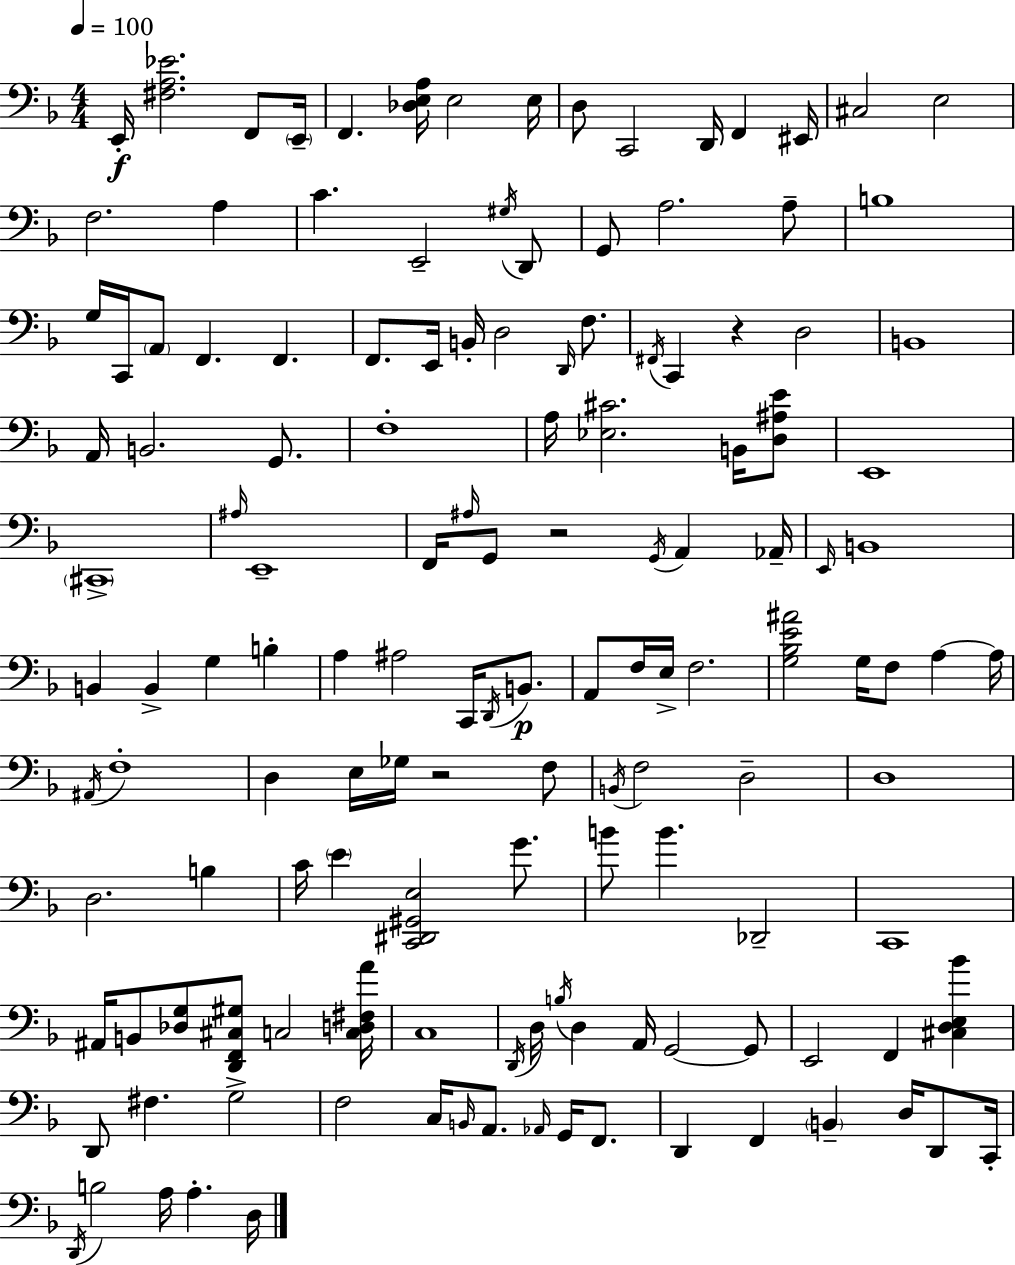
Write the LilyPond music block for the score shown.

{
  \clef bass
  \numericTimeSignature
  \time 4/4
  \key f \major
  \tempo 4 = 100
  e,16-.\f <fis a ees'>2. f,8 \parenthesize e,16-- | f,4. <des e a>16 e2 e16 | d8 c,2 d,16 f,4 eis,16 | cis2 e2 | \break f2. a4 | c'4. e,2-- \acciaccatura { gis16 } d,8 | g,8 a2. a8-- | b1 | \break g16 c,16 \parenthesize a,8 f,4. f,4. | f,8. e,16 b,16-. d2 \grace { d,16 } f8. | \acciaccatura { fis,16 } c,4 r4 d2 | b,1 | \break a,16 b,2. g,8. | f1-. | a16 <ees cis'>2. b,16 <d ais e'>8 | e,1 | \break \parenthesize cis,1-> | \grace { ais16 } e,1-- | f,16 \grace { ais16 } g,8 r2 \acciaccatura { g,16 } a,4 aes,16-- | \grace { e,16 } b,1 | \break b,4 b,4-> g4 b4-. | a4 ais2 c,16 \acciaccatura { d,16 }\p b,8. | a,8 f16 e16-> f2. | <g bes e' ais'>2 g16 f8 a4~ a16 | \break \acciaccatura { ais,16 } f1-. | d4 e16 ges16 r2 f8 | \acciaccatura { b,16 } f2 d2-- | d1 | \break d2. b4 | c'16 \parenthesize e'4 <c, dis, gis, e>2 g'8. | b'8 b'4. des,2-- | c,1 | \break ais,16 b,8 <des g>8 <d, f, cis gis>8 c2 <c d fis a'>16 | c1 | \acciaccatura { d,16 } d16 \acciaccatura { b16 } d4 a,16 g,2~ g,8 | e,2 f,4 <cis d e bes'>4 | \break d,8 fis4. g2-> | f2 c16 \grace { b,16 } a,8. \grace { aes,16 } g,16 f,8. | d,4 f,4 \parenthesize b,4-- d16 d,8 c,16-. | \acciaccatura { d,16 } b2 a16 a4.-. d16 | \break \bar "|."
}